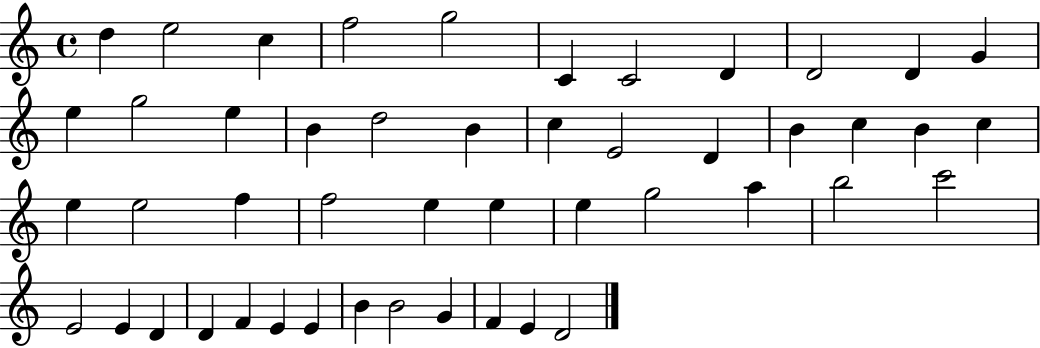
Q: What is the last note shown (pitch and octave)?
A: D4